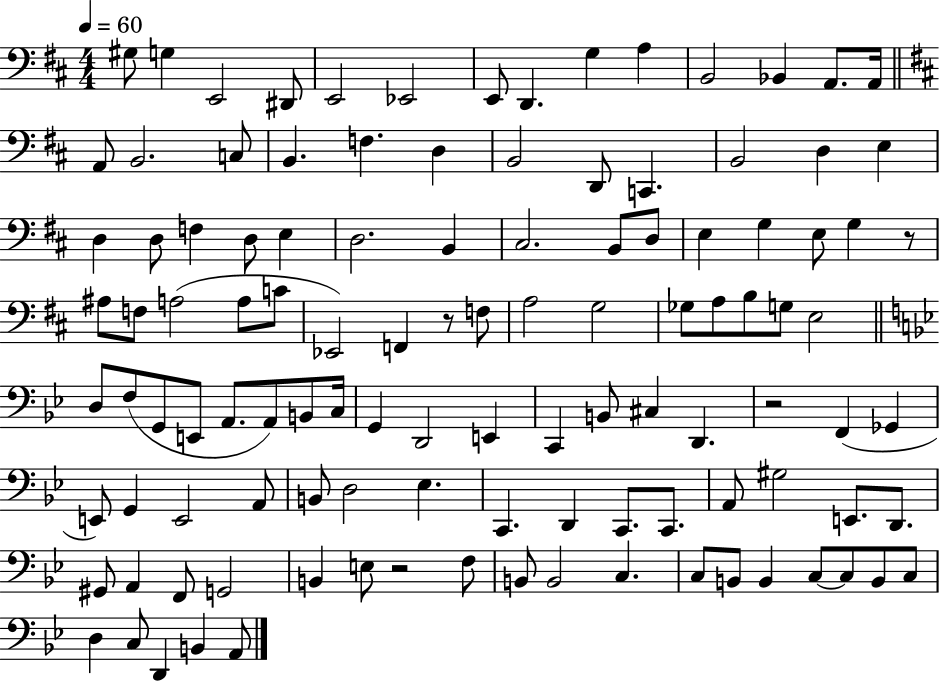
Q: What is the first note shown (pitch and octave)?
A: G#3